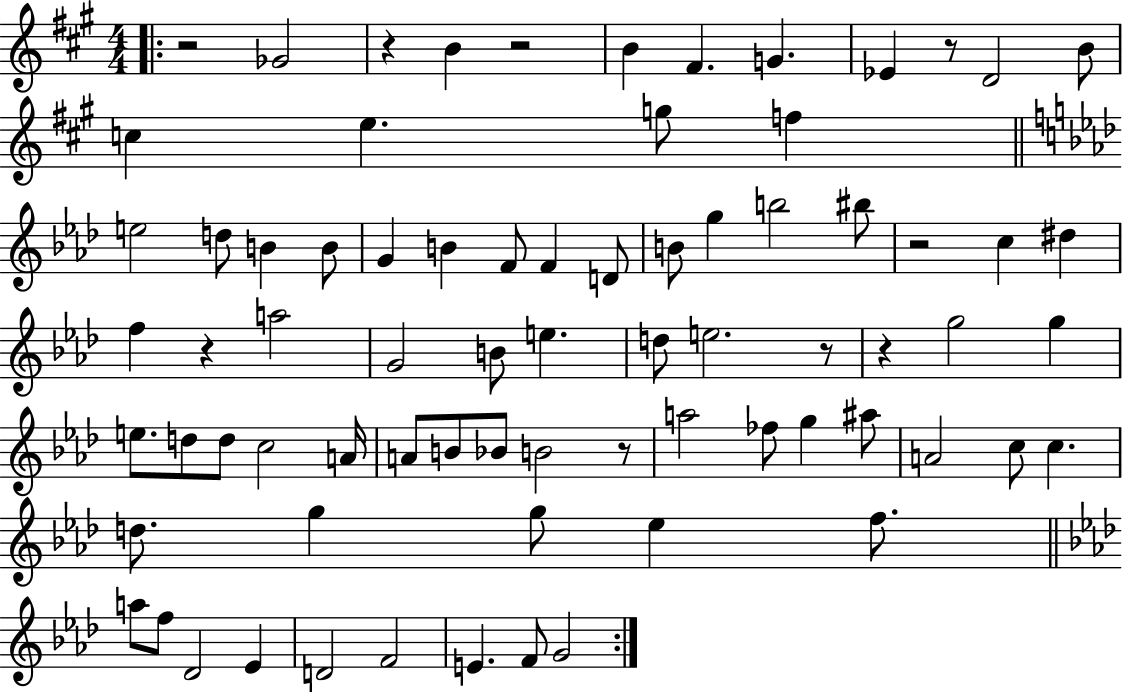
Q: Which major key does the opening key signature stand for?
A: A major